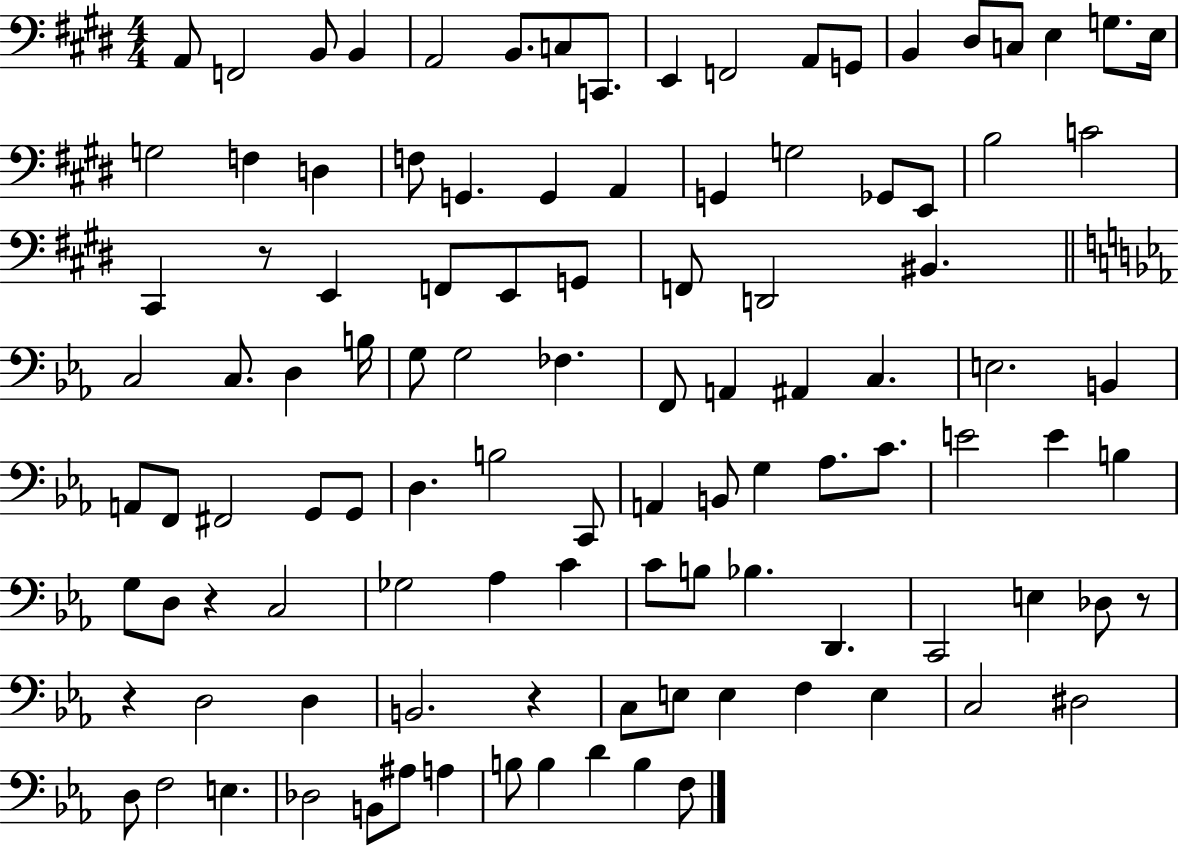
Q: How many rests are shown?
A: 5